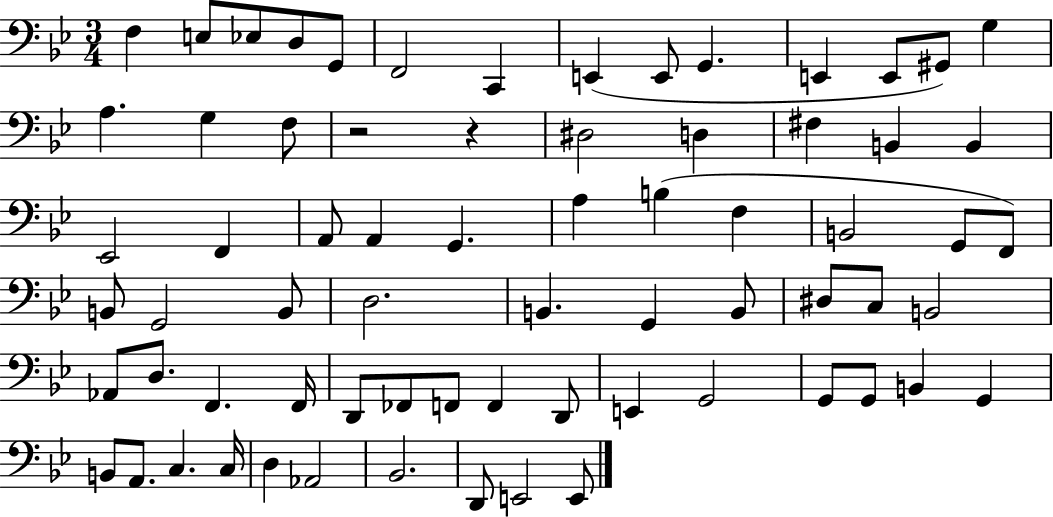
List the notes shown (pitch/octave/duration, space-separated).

F3/q E3/e Eb3/e D3/e G2/e F2/h C2/q E2/q E2/e G2/q. E2/q E2/e G#2/e G3/q A3/q. G3/q F3/e R/h R/q D#3/h D3/q F#3/q B2/q B2/q Eb2/h F2/q A2/e A2/q G2/q. A3/q B3/q F3/q B2/h G2/e F2/e B2/e G2/h B2/e D3/h. B2/q. G2/q B2/e D#3/e C3/e B2/h Ab2/e D3/e. F2/q. F2/s D2/e Fb2/e F2/e F2/q D2/e E2/q G2/h G2/e G2/e B2/q G2/q B2/e A2/e. C3/q. C3/s D3/q Ab2/h Bb2/h. D2/e E2/h E2/e